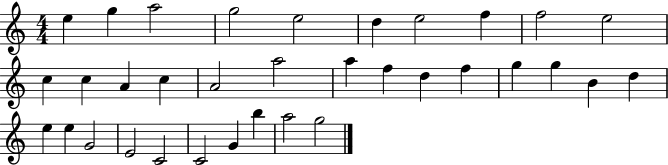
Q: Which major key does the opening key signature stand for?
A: C major